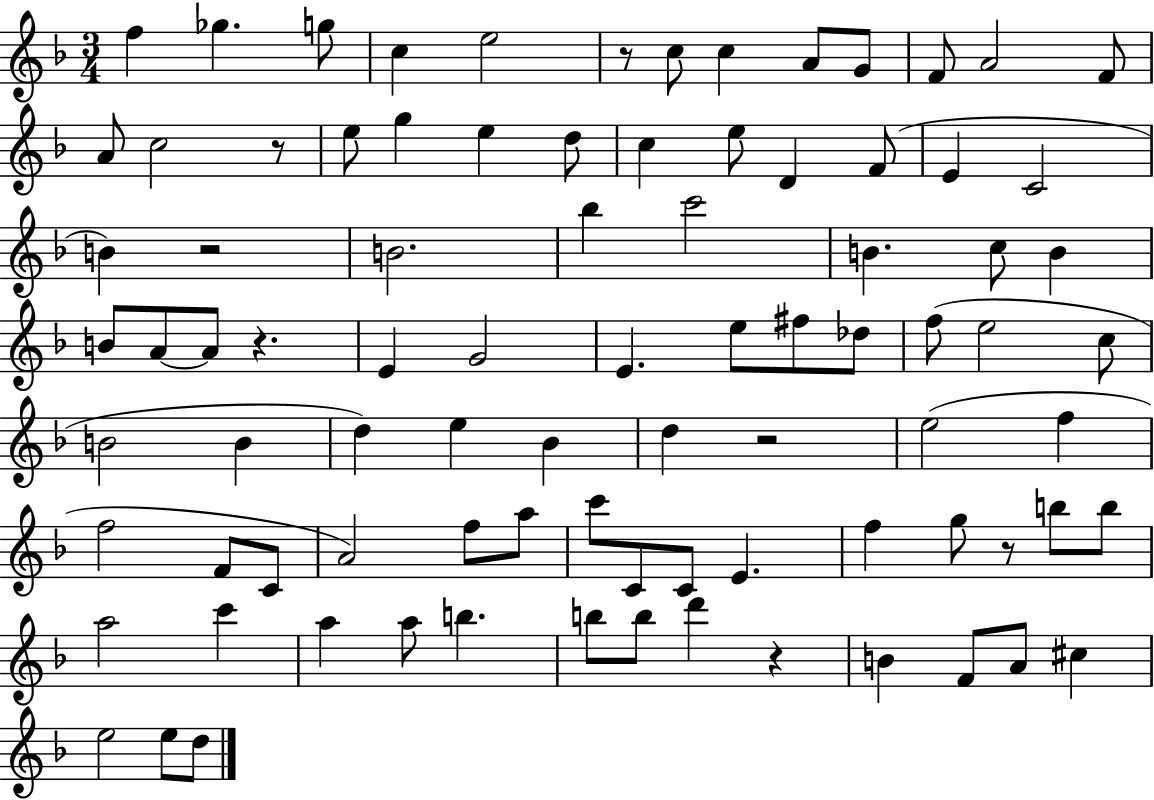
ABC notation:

X:1
T:
M:3/4
L:1/8
K:F
f2 _g3 =g | c2 e4 | z c c2 A G | F A4 F |
A c4 z | e g2 e2 d | c2 e D2 (F | E2 C4 |
=B2) z4 | =B6 | b2 c'4 | =B3 c =B2 |
=B A- A z3 | E2 G4 | E3 e ^f _d | (f e4 c |
=B4 =B2 | d2) e2 B2 | d2 z4 | (e4 f2 |
f4 F C | A4) f a | c' C C E3 | f2 g z =b =b |
a4 c'2 | a2 a =b3 | =b =b d'2 z2 | =B2 F A ^c2 |
e4 e d |]